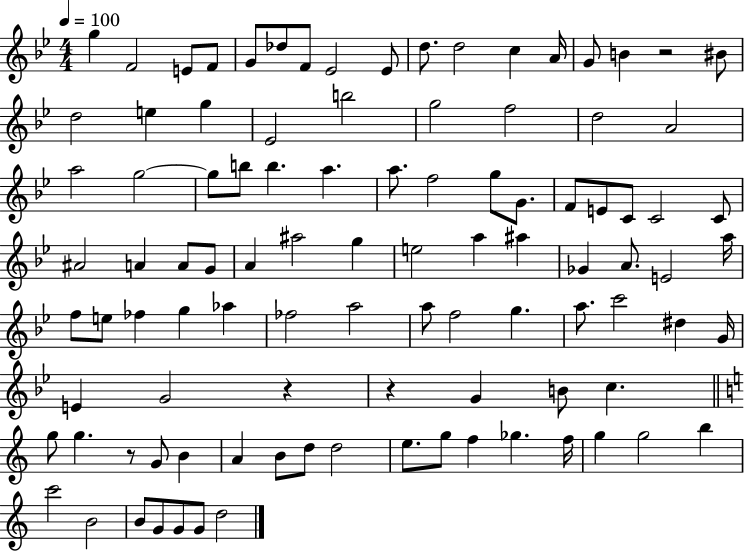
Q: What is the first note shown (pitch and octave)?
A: G5